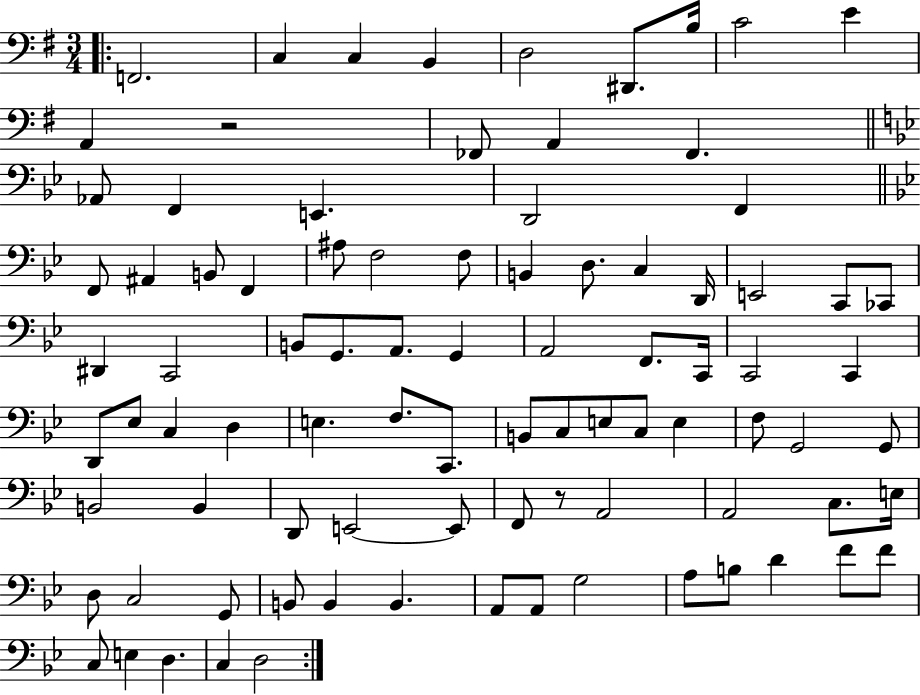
F2/h. C3/q C3/q B2/q D3/h D#2/e. B3/s C4/h E4/q A2/q R/h Fb2/e A2/q Fb2/q. Ab2/e F2/q E2/q. D2/h F2/q F2/e A#2/q B2/e F2/q A#3/e F3/h F3/e B2/q D3/e. C3/q D2/s E2/h C2/e Cb2/e D#2/q C2/h B2/e G2/e. A2/e. G2/q A2/h F2/e. C2/s C2/h C2/q D2/e Eb3/e C3/q D3/q E3/q. F3/e. C2/e. B2/e C3/e E3/e C3/e E3/q F3/e G2/h G2/e B2/h B2/q D2/e E2/h E2/e F2/e R/e A2/h A2/h C3/e. E3/s D3/e C3/h G2/e B2/e B2/q B2/q. A2/e A2/e G3/h A3/e B3/e D4/q F4/e F4/e C3/e E3/q D3/q. C3/q D3/h